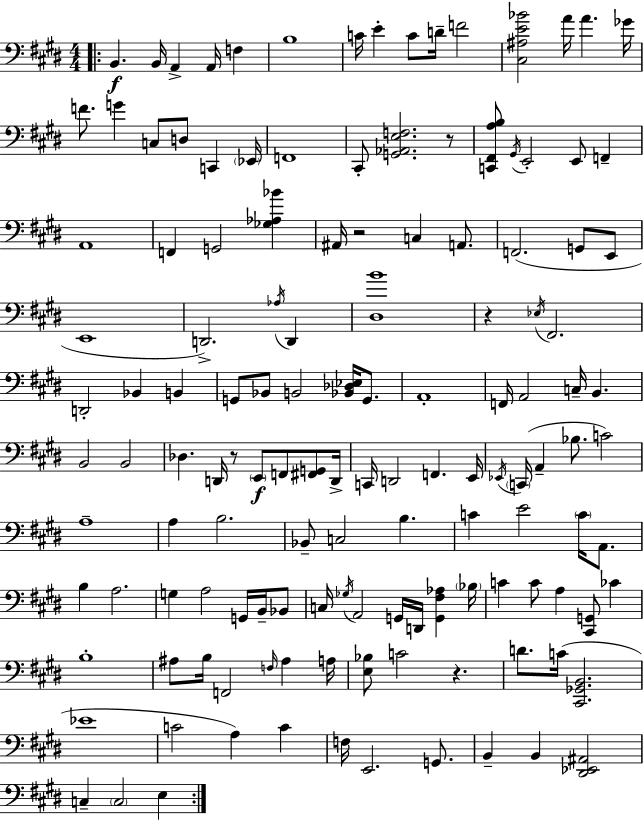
{
  \clef bass
  \numericTimeSignature
  \time 4/4
  \key e \major
  \repeat volta 2 { \bar ".|:" b,4.\f b,16 a,4-> a,16 f4 | b1 | c'16 e'4-. c'8 d'16-- f'2 | <cis ais e' bes'>2 a'16 a'4. ges'16 | \break f'8. g'4 c8 d8 c,4 \parenthesize ees,16 | f,1 | cis,8-. <g, aes, e f>2. r8 | <c, fis, a b>8 \acciaccatura { gis,16 } e,2-. e,8 f,4-- | \break a,1 | f,4 g,2 <ges aes bes'>4 | ais,16 r2 c4 a,8. | f,2.( g,8 e,8 | \break e,1 | d,2.->) \acciaccatura { aes16 } d,4 | <dis b'>1 | r4 \acciaccatura { ees16 } fis,2. | \break d,2-. bes,4 b,4 | g,8 bes,8 b,2 <bes, des ees>16 g,8. | a,1-. | f,16 a,2 c16-- b,4. | \break b,2 b,2 | des4. d,16 r8 \parenthesize e,8\f f,8 <fis, g,>8 d,16-> | c,16 d,2 f,4. e,16 | \acciaccatura { ees,16 }( \parenthesize c,16 a,4-- bes8. c'2) | \break a1-- | a4 b2. | bes,8-- c2 b4. | c'4 e'2 \parenthesize c'16 a,8. | \break b4 a2. | g4 a2 g,16 b,16-- bes,8 | c16 \acciaccatura { ges16 } a,2 g,16 d,16 <g, fis aes>4 \parenthesize bes16 | c'4 c'8 a4 <cis, g,>8 ces'4 | \break b1-. | ais8 b16 f,2 \grace { f16 } ais4 a16 | <e bes>8 c'2 r4. | d'8. c'16( <cis, ges, b,>2. | \break ees'1 | c'2 a4) c'4 | f16 e,2. g,8. | b,4-- b,4 <dis, ees, ais,>2 | \break c4-- \parenthesize c2 e4 | }
}